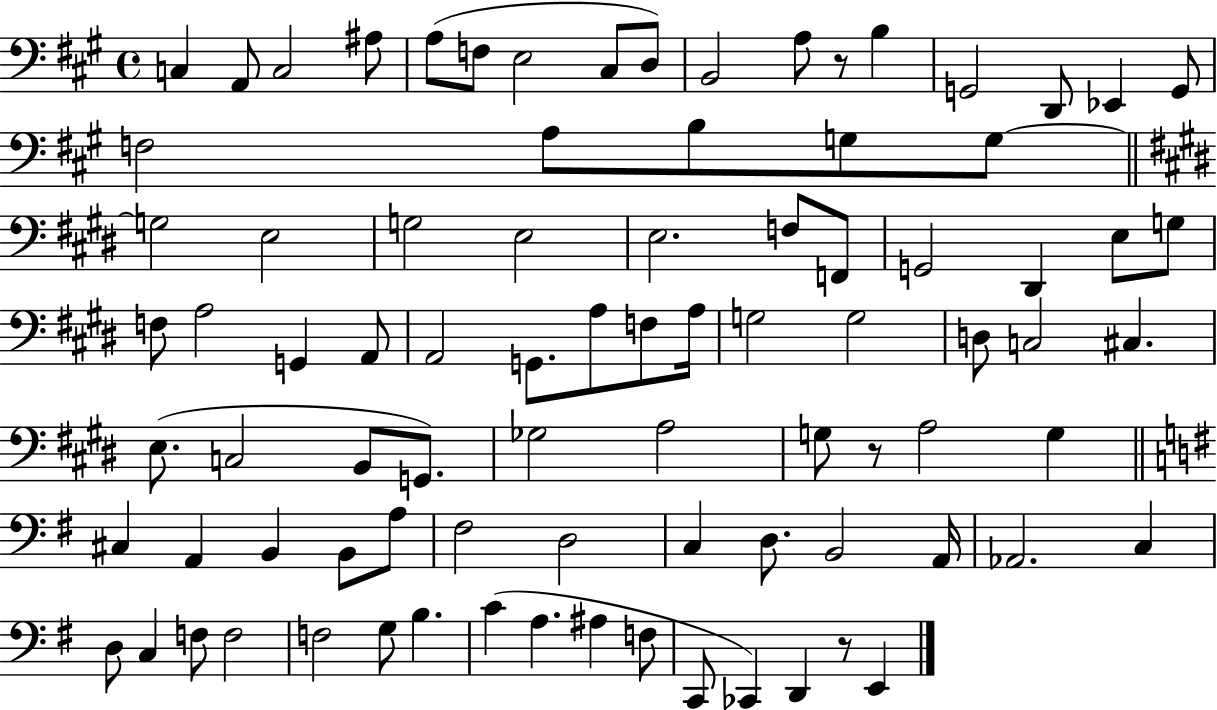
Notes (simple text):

C3/q A2/e C3/h A#3/e A3/e F3/e E3/h C#3/e D3/e B2/h A3/e R/e B3/q G2/h D2/e Eb2/q G2/e F3/h A3/e B3/e G3/e G3/e G3/h E3/h G3/h E3/h E3/h. F3/e F2/e G2/h D#2/q E3/e G3/e F3/e A3/h G2/q A2/e A2/h G2/e. A3/e F3/e A3/s G3/h G3/h D3/e C3/h C#3/q. E3/e. C3/h B2/e G2/e. Gb3/h A3/h G3/e R/e A3/h G3/q C#3/q A2/q B2/q B2/e A3/e F#3/h D3/h C3/q D3/e. B2/h A2/s Ab2/h. C3/q D3/e C3/q F3/e F3/h F3/h G3/e B3/q. C4/q A3/q. A#3/q F3/e C2/e Cb2/q D2/q R/e E2/q